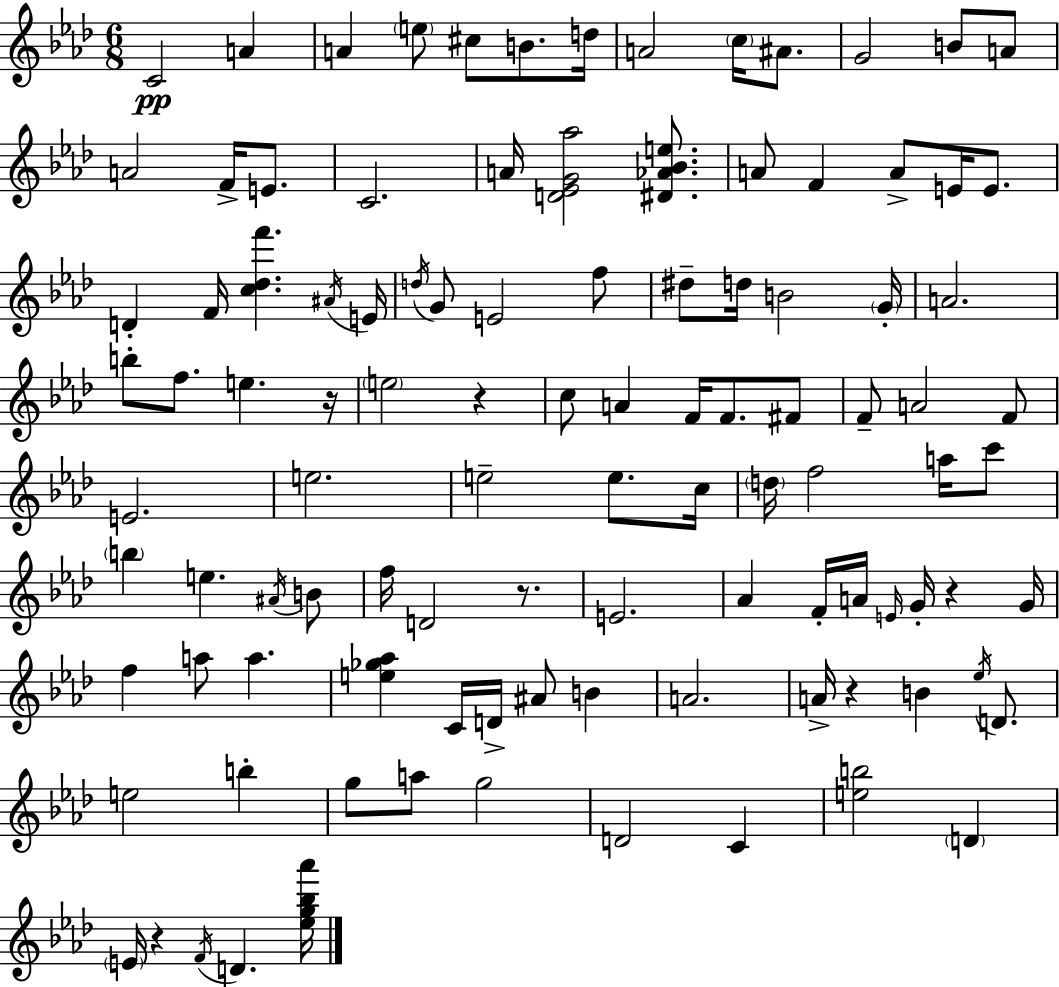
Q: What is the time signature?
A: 6/8